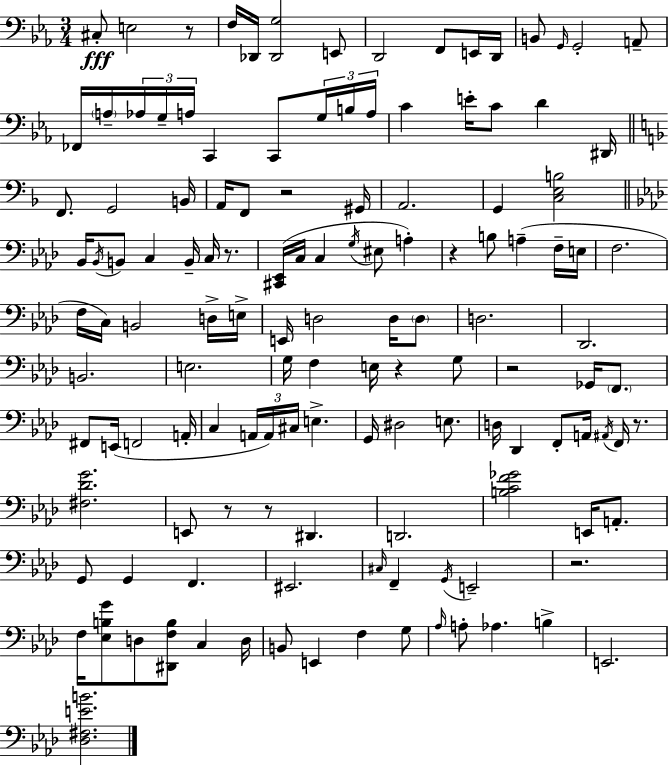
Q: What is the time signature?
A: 3/4